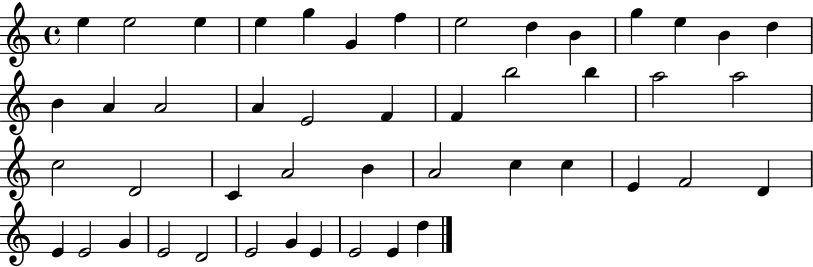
E5/q E5/h E5/q E5/q G5/q G4/q F5/q E5/h D5/q B4/q G5/q E5/q B4/q D5/q B4/q A4/q A4/h A4/q E4/h F4/q F4/q B5/h B5/q A5/h A5/h C5/h D4/h C4/q A4/h B4/q A4/h C5/q C5/q E4/q F4/h D4/q E4/q E4/h G4/q E4/h D4/h E4/h G4/q E4/q E4/h E4/q D5/q